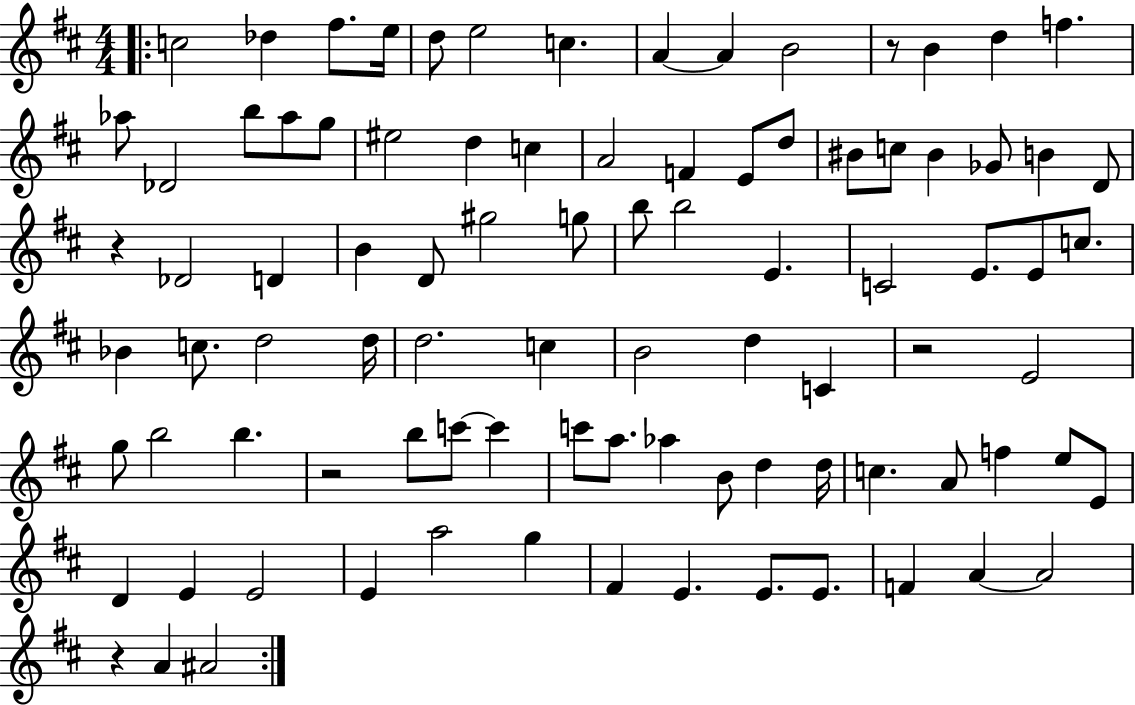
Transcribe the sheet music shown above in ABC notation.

X:1
T:
M:4/4
L:1/8
K:D
|: =c4 _d2 f3/2 e/2 | d e4 =c3 | A2- A2 B4 | z B2 d2 =f3 |
_a _D4 b _a g | ^e4 d2 =c2 | A4 =F2 E d | ^B =c ^B2 _G =B2 D |
z2 _D4 =D2 | B2 D ^g4 =g | b b4 E3 | =C4 E3/2 E =c3/2 |
_B2 =c3/2 d4 d/2 | d6 =c2 | B4 d2 =C2 | z4 E4 |
g b4 b3 | z4 b =c'- =c'2 | =c' a3/2 _a2 B d2 d/2 | =c3 A =f2 e E |
D2 E2 E4 | E2 a4 g2 | F2 E3 E3/2 E3/2 | =F2 A2- A4 |
z2 A2 ^A4 :|